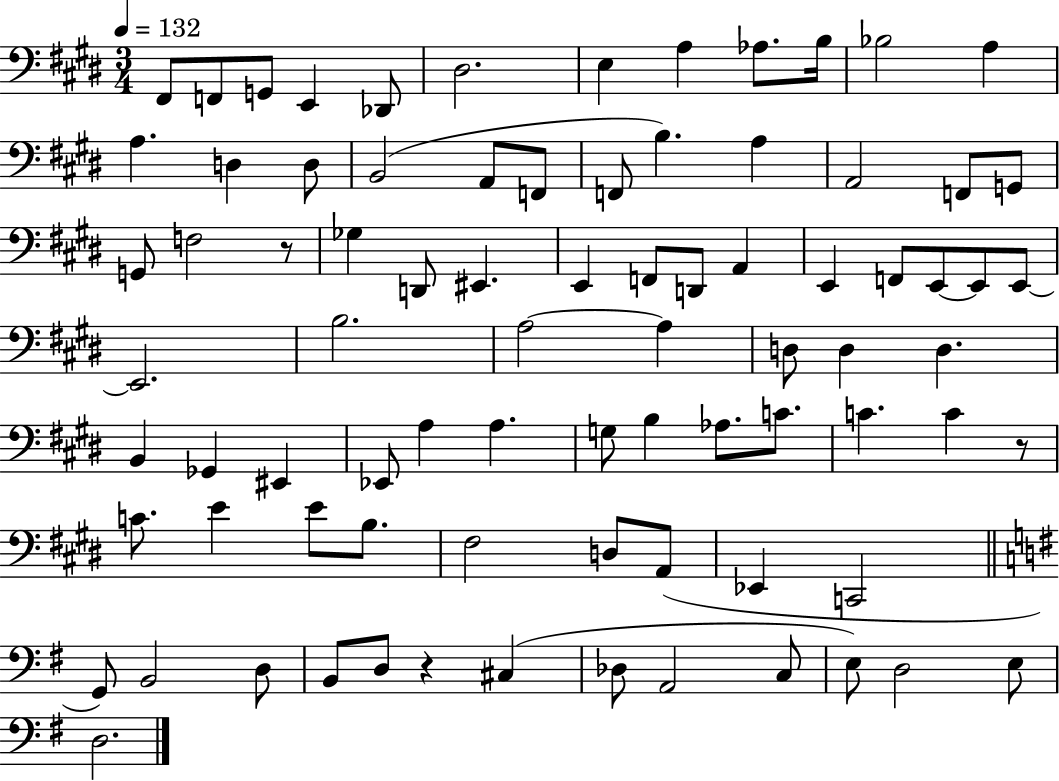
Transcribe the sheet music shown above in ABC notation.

X:1
T:
M:3/4
L:1/8
Q:1/4=132
K:E clef=bass
F,, =F,, =G,, E,,2 _D,, | D,6 | E,2 A,2 _A,3/2 B,/2 | _B,4 A,2 |
A,3 =D,2 =D, | (B,,4 A,, =F,, | =F,, B,3) A,2 | A,,4 =F,, =G,, |
=G,, =F,4 z | _G,2 =D,, ^E,,3 | E,,2 =F,, =D,, A,,2 | E,,2 =F,, E,,- E,, E,,- |
E,,6 | B,6 | A,4- A,2 | =D, =D,2 =D,3 |
B,,2 _G,,2 ^E,,2 | _E,, A,2 A,3 | =G, B,2 _A,3/2 =C3/2 | =C3 =C2 z |
=C3/2 E2 E B,3/2 | F,4 =D, (A,, | _E,,2 =C,,4 ||
K:Em clef=bass
G,,) B,,4 D, | B,, D, z2 (^C,2 | _D, A,,4 C, | E,) D,4 E, |
D,6 |]